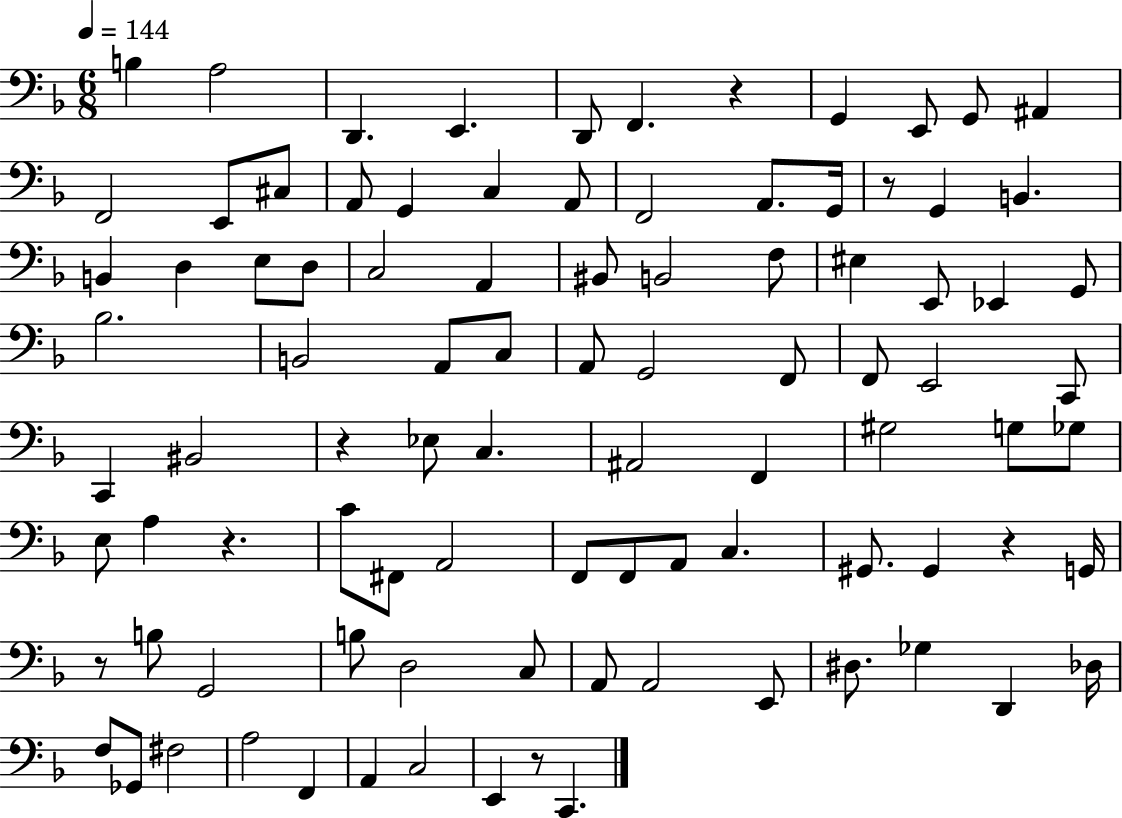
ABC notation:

X:1
T:
M:6/8
L:1/8
Q:1/4=144
K:F clef=bass
=B,2 A,4 | D,,3 E,,3 | D,, F,,3 z2 | G,,2 E,, G,, ^A,,2 |
F,,4 E,, ^C, | A,, G,,2 C,2 A,, | F,,4 A,,3/2 G,,/2 | z G,,2 =B,,3 |
=B,,2 D,2 E, D, | C,4 A,,2 | ^B,, =B,,4 F, | ^E,2 =E,, _E,,2 G,, |
B,6 | =B,,4 A,, C, | A,, G,,4 F,, | F,, E,,4 C,, |
C,,2 ^B,,4 | z2 _E, C,3 | ^A,,4 F,,2 | ^G,4 =G, _G, |
E, A,2 z3 | C ^F,, A,,4 | F,, F,, A,, C,3 | ^G,,3/2 ^G,,2 z2 =G,,/2 |
z =B, G,,4 | =B, D,4 C, | A,, A,,4 E,, | ^D,3/2 _G,2 =D,,2 _D,/2 |
F, _G,, ^F,4 | A,4 F,,2 | A,,2 C,4 | E,,2 z C,,3 |]